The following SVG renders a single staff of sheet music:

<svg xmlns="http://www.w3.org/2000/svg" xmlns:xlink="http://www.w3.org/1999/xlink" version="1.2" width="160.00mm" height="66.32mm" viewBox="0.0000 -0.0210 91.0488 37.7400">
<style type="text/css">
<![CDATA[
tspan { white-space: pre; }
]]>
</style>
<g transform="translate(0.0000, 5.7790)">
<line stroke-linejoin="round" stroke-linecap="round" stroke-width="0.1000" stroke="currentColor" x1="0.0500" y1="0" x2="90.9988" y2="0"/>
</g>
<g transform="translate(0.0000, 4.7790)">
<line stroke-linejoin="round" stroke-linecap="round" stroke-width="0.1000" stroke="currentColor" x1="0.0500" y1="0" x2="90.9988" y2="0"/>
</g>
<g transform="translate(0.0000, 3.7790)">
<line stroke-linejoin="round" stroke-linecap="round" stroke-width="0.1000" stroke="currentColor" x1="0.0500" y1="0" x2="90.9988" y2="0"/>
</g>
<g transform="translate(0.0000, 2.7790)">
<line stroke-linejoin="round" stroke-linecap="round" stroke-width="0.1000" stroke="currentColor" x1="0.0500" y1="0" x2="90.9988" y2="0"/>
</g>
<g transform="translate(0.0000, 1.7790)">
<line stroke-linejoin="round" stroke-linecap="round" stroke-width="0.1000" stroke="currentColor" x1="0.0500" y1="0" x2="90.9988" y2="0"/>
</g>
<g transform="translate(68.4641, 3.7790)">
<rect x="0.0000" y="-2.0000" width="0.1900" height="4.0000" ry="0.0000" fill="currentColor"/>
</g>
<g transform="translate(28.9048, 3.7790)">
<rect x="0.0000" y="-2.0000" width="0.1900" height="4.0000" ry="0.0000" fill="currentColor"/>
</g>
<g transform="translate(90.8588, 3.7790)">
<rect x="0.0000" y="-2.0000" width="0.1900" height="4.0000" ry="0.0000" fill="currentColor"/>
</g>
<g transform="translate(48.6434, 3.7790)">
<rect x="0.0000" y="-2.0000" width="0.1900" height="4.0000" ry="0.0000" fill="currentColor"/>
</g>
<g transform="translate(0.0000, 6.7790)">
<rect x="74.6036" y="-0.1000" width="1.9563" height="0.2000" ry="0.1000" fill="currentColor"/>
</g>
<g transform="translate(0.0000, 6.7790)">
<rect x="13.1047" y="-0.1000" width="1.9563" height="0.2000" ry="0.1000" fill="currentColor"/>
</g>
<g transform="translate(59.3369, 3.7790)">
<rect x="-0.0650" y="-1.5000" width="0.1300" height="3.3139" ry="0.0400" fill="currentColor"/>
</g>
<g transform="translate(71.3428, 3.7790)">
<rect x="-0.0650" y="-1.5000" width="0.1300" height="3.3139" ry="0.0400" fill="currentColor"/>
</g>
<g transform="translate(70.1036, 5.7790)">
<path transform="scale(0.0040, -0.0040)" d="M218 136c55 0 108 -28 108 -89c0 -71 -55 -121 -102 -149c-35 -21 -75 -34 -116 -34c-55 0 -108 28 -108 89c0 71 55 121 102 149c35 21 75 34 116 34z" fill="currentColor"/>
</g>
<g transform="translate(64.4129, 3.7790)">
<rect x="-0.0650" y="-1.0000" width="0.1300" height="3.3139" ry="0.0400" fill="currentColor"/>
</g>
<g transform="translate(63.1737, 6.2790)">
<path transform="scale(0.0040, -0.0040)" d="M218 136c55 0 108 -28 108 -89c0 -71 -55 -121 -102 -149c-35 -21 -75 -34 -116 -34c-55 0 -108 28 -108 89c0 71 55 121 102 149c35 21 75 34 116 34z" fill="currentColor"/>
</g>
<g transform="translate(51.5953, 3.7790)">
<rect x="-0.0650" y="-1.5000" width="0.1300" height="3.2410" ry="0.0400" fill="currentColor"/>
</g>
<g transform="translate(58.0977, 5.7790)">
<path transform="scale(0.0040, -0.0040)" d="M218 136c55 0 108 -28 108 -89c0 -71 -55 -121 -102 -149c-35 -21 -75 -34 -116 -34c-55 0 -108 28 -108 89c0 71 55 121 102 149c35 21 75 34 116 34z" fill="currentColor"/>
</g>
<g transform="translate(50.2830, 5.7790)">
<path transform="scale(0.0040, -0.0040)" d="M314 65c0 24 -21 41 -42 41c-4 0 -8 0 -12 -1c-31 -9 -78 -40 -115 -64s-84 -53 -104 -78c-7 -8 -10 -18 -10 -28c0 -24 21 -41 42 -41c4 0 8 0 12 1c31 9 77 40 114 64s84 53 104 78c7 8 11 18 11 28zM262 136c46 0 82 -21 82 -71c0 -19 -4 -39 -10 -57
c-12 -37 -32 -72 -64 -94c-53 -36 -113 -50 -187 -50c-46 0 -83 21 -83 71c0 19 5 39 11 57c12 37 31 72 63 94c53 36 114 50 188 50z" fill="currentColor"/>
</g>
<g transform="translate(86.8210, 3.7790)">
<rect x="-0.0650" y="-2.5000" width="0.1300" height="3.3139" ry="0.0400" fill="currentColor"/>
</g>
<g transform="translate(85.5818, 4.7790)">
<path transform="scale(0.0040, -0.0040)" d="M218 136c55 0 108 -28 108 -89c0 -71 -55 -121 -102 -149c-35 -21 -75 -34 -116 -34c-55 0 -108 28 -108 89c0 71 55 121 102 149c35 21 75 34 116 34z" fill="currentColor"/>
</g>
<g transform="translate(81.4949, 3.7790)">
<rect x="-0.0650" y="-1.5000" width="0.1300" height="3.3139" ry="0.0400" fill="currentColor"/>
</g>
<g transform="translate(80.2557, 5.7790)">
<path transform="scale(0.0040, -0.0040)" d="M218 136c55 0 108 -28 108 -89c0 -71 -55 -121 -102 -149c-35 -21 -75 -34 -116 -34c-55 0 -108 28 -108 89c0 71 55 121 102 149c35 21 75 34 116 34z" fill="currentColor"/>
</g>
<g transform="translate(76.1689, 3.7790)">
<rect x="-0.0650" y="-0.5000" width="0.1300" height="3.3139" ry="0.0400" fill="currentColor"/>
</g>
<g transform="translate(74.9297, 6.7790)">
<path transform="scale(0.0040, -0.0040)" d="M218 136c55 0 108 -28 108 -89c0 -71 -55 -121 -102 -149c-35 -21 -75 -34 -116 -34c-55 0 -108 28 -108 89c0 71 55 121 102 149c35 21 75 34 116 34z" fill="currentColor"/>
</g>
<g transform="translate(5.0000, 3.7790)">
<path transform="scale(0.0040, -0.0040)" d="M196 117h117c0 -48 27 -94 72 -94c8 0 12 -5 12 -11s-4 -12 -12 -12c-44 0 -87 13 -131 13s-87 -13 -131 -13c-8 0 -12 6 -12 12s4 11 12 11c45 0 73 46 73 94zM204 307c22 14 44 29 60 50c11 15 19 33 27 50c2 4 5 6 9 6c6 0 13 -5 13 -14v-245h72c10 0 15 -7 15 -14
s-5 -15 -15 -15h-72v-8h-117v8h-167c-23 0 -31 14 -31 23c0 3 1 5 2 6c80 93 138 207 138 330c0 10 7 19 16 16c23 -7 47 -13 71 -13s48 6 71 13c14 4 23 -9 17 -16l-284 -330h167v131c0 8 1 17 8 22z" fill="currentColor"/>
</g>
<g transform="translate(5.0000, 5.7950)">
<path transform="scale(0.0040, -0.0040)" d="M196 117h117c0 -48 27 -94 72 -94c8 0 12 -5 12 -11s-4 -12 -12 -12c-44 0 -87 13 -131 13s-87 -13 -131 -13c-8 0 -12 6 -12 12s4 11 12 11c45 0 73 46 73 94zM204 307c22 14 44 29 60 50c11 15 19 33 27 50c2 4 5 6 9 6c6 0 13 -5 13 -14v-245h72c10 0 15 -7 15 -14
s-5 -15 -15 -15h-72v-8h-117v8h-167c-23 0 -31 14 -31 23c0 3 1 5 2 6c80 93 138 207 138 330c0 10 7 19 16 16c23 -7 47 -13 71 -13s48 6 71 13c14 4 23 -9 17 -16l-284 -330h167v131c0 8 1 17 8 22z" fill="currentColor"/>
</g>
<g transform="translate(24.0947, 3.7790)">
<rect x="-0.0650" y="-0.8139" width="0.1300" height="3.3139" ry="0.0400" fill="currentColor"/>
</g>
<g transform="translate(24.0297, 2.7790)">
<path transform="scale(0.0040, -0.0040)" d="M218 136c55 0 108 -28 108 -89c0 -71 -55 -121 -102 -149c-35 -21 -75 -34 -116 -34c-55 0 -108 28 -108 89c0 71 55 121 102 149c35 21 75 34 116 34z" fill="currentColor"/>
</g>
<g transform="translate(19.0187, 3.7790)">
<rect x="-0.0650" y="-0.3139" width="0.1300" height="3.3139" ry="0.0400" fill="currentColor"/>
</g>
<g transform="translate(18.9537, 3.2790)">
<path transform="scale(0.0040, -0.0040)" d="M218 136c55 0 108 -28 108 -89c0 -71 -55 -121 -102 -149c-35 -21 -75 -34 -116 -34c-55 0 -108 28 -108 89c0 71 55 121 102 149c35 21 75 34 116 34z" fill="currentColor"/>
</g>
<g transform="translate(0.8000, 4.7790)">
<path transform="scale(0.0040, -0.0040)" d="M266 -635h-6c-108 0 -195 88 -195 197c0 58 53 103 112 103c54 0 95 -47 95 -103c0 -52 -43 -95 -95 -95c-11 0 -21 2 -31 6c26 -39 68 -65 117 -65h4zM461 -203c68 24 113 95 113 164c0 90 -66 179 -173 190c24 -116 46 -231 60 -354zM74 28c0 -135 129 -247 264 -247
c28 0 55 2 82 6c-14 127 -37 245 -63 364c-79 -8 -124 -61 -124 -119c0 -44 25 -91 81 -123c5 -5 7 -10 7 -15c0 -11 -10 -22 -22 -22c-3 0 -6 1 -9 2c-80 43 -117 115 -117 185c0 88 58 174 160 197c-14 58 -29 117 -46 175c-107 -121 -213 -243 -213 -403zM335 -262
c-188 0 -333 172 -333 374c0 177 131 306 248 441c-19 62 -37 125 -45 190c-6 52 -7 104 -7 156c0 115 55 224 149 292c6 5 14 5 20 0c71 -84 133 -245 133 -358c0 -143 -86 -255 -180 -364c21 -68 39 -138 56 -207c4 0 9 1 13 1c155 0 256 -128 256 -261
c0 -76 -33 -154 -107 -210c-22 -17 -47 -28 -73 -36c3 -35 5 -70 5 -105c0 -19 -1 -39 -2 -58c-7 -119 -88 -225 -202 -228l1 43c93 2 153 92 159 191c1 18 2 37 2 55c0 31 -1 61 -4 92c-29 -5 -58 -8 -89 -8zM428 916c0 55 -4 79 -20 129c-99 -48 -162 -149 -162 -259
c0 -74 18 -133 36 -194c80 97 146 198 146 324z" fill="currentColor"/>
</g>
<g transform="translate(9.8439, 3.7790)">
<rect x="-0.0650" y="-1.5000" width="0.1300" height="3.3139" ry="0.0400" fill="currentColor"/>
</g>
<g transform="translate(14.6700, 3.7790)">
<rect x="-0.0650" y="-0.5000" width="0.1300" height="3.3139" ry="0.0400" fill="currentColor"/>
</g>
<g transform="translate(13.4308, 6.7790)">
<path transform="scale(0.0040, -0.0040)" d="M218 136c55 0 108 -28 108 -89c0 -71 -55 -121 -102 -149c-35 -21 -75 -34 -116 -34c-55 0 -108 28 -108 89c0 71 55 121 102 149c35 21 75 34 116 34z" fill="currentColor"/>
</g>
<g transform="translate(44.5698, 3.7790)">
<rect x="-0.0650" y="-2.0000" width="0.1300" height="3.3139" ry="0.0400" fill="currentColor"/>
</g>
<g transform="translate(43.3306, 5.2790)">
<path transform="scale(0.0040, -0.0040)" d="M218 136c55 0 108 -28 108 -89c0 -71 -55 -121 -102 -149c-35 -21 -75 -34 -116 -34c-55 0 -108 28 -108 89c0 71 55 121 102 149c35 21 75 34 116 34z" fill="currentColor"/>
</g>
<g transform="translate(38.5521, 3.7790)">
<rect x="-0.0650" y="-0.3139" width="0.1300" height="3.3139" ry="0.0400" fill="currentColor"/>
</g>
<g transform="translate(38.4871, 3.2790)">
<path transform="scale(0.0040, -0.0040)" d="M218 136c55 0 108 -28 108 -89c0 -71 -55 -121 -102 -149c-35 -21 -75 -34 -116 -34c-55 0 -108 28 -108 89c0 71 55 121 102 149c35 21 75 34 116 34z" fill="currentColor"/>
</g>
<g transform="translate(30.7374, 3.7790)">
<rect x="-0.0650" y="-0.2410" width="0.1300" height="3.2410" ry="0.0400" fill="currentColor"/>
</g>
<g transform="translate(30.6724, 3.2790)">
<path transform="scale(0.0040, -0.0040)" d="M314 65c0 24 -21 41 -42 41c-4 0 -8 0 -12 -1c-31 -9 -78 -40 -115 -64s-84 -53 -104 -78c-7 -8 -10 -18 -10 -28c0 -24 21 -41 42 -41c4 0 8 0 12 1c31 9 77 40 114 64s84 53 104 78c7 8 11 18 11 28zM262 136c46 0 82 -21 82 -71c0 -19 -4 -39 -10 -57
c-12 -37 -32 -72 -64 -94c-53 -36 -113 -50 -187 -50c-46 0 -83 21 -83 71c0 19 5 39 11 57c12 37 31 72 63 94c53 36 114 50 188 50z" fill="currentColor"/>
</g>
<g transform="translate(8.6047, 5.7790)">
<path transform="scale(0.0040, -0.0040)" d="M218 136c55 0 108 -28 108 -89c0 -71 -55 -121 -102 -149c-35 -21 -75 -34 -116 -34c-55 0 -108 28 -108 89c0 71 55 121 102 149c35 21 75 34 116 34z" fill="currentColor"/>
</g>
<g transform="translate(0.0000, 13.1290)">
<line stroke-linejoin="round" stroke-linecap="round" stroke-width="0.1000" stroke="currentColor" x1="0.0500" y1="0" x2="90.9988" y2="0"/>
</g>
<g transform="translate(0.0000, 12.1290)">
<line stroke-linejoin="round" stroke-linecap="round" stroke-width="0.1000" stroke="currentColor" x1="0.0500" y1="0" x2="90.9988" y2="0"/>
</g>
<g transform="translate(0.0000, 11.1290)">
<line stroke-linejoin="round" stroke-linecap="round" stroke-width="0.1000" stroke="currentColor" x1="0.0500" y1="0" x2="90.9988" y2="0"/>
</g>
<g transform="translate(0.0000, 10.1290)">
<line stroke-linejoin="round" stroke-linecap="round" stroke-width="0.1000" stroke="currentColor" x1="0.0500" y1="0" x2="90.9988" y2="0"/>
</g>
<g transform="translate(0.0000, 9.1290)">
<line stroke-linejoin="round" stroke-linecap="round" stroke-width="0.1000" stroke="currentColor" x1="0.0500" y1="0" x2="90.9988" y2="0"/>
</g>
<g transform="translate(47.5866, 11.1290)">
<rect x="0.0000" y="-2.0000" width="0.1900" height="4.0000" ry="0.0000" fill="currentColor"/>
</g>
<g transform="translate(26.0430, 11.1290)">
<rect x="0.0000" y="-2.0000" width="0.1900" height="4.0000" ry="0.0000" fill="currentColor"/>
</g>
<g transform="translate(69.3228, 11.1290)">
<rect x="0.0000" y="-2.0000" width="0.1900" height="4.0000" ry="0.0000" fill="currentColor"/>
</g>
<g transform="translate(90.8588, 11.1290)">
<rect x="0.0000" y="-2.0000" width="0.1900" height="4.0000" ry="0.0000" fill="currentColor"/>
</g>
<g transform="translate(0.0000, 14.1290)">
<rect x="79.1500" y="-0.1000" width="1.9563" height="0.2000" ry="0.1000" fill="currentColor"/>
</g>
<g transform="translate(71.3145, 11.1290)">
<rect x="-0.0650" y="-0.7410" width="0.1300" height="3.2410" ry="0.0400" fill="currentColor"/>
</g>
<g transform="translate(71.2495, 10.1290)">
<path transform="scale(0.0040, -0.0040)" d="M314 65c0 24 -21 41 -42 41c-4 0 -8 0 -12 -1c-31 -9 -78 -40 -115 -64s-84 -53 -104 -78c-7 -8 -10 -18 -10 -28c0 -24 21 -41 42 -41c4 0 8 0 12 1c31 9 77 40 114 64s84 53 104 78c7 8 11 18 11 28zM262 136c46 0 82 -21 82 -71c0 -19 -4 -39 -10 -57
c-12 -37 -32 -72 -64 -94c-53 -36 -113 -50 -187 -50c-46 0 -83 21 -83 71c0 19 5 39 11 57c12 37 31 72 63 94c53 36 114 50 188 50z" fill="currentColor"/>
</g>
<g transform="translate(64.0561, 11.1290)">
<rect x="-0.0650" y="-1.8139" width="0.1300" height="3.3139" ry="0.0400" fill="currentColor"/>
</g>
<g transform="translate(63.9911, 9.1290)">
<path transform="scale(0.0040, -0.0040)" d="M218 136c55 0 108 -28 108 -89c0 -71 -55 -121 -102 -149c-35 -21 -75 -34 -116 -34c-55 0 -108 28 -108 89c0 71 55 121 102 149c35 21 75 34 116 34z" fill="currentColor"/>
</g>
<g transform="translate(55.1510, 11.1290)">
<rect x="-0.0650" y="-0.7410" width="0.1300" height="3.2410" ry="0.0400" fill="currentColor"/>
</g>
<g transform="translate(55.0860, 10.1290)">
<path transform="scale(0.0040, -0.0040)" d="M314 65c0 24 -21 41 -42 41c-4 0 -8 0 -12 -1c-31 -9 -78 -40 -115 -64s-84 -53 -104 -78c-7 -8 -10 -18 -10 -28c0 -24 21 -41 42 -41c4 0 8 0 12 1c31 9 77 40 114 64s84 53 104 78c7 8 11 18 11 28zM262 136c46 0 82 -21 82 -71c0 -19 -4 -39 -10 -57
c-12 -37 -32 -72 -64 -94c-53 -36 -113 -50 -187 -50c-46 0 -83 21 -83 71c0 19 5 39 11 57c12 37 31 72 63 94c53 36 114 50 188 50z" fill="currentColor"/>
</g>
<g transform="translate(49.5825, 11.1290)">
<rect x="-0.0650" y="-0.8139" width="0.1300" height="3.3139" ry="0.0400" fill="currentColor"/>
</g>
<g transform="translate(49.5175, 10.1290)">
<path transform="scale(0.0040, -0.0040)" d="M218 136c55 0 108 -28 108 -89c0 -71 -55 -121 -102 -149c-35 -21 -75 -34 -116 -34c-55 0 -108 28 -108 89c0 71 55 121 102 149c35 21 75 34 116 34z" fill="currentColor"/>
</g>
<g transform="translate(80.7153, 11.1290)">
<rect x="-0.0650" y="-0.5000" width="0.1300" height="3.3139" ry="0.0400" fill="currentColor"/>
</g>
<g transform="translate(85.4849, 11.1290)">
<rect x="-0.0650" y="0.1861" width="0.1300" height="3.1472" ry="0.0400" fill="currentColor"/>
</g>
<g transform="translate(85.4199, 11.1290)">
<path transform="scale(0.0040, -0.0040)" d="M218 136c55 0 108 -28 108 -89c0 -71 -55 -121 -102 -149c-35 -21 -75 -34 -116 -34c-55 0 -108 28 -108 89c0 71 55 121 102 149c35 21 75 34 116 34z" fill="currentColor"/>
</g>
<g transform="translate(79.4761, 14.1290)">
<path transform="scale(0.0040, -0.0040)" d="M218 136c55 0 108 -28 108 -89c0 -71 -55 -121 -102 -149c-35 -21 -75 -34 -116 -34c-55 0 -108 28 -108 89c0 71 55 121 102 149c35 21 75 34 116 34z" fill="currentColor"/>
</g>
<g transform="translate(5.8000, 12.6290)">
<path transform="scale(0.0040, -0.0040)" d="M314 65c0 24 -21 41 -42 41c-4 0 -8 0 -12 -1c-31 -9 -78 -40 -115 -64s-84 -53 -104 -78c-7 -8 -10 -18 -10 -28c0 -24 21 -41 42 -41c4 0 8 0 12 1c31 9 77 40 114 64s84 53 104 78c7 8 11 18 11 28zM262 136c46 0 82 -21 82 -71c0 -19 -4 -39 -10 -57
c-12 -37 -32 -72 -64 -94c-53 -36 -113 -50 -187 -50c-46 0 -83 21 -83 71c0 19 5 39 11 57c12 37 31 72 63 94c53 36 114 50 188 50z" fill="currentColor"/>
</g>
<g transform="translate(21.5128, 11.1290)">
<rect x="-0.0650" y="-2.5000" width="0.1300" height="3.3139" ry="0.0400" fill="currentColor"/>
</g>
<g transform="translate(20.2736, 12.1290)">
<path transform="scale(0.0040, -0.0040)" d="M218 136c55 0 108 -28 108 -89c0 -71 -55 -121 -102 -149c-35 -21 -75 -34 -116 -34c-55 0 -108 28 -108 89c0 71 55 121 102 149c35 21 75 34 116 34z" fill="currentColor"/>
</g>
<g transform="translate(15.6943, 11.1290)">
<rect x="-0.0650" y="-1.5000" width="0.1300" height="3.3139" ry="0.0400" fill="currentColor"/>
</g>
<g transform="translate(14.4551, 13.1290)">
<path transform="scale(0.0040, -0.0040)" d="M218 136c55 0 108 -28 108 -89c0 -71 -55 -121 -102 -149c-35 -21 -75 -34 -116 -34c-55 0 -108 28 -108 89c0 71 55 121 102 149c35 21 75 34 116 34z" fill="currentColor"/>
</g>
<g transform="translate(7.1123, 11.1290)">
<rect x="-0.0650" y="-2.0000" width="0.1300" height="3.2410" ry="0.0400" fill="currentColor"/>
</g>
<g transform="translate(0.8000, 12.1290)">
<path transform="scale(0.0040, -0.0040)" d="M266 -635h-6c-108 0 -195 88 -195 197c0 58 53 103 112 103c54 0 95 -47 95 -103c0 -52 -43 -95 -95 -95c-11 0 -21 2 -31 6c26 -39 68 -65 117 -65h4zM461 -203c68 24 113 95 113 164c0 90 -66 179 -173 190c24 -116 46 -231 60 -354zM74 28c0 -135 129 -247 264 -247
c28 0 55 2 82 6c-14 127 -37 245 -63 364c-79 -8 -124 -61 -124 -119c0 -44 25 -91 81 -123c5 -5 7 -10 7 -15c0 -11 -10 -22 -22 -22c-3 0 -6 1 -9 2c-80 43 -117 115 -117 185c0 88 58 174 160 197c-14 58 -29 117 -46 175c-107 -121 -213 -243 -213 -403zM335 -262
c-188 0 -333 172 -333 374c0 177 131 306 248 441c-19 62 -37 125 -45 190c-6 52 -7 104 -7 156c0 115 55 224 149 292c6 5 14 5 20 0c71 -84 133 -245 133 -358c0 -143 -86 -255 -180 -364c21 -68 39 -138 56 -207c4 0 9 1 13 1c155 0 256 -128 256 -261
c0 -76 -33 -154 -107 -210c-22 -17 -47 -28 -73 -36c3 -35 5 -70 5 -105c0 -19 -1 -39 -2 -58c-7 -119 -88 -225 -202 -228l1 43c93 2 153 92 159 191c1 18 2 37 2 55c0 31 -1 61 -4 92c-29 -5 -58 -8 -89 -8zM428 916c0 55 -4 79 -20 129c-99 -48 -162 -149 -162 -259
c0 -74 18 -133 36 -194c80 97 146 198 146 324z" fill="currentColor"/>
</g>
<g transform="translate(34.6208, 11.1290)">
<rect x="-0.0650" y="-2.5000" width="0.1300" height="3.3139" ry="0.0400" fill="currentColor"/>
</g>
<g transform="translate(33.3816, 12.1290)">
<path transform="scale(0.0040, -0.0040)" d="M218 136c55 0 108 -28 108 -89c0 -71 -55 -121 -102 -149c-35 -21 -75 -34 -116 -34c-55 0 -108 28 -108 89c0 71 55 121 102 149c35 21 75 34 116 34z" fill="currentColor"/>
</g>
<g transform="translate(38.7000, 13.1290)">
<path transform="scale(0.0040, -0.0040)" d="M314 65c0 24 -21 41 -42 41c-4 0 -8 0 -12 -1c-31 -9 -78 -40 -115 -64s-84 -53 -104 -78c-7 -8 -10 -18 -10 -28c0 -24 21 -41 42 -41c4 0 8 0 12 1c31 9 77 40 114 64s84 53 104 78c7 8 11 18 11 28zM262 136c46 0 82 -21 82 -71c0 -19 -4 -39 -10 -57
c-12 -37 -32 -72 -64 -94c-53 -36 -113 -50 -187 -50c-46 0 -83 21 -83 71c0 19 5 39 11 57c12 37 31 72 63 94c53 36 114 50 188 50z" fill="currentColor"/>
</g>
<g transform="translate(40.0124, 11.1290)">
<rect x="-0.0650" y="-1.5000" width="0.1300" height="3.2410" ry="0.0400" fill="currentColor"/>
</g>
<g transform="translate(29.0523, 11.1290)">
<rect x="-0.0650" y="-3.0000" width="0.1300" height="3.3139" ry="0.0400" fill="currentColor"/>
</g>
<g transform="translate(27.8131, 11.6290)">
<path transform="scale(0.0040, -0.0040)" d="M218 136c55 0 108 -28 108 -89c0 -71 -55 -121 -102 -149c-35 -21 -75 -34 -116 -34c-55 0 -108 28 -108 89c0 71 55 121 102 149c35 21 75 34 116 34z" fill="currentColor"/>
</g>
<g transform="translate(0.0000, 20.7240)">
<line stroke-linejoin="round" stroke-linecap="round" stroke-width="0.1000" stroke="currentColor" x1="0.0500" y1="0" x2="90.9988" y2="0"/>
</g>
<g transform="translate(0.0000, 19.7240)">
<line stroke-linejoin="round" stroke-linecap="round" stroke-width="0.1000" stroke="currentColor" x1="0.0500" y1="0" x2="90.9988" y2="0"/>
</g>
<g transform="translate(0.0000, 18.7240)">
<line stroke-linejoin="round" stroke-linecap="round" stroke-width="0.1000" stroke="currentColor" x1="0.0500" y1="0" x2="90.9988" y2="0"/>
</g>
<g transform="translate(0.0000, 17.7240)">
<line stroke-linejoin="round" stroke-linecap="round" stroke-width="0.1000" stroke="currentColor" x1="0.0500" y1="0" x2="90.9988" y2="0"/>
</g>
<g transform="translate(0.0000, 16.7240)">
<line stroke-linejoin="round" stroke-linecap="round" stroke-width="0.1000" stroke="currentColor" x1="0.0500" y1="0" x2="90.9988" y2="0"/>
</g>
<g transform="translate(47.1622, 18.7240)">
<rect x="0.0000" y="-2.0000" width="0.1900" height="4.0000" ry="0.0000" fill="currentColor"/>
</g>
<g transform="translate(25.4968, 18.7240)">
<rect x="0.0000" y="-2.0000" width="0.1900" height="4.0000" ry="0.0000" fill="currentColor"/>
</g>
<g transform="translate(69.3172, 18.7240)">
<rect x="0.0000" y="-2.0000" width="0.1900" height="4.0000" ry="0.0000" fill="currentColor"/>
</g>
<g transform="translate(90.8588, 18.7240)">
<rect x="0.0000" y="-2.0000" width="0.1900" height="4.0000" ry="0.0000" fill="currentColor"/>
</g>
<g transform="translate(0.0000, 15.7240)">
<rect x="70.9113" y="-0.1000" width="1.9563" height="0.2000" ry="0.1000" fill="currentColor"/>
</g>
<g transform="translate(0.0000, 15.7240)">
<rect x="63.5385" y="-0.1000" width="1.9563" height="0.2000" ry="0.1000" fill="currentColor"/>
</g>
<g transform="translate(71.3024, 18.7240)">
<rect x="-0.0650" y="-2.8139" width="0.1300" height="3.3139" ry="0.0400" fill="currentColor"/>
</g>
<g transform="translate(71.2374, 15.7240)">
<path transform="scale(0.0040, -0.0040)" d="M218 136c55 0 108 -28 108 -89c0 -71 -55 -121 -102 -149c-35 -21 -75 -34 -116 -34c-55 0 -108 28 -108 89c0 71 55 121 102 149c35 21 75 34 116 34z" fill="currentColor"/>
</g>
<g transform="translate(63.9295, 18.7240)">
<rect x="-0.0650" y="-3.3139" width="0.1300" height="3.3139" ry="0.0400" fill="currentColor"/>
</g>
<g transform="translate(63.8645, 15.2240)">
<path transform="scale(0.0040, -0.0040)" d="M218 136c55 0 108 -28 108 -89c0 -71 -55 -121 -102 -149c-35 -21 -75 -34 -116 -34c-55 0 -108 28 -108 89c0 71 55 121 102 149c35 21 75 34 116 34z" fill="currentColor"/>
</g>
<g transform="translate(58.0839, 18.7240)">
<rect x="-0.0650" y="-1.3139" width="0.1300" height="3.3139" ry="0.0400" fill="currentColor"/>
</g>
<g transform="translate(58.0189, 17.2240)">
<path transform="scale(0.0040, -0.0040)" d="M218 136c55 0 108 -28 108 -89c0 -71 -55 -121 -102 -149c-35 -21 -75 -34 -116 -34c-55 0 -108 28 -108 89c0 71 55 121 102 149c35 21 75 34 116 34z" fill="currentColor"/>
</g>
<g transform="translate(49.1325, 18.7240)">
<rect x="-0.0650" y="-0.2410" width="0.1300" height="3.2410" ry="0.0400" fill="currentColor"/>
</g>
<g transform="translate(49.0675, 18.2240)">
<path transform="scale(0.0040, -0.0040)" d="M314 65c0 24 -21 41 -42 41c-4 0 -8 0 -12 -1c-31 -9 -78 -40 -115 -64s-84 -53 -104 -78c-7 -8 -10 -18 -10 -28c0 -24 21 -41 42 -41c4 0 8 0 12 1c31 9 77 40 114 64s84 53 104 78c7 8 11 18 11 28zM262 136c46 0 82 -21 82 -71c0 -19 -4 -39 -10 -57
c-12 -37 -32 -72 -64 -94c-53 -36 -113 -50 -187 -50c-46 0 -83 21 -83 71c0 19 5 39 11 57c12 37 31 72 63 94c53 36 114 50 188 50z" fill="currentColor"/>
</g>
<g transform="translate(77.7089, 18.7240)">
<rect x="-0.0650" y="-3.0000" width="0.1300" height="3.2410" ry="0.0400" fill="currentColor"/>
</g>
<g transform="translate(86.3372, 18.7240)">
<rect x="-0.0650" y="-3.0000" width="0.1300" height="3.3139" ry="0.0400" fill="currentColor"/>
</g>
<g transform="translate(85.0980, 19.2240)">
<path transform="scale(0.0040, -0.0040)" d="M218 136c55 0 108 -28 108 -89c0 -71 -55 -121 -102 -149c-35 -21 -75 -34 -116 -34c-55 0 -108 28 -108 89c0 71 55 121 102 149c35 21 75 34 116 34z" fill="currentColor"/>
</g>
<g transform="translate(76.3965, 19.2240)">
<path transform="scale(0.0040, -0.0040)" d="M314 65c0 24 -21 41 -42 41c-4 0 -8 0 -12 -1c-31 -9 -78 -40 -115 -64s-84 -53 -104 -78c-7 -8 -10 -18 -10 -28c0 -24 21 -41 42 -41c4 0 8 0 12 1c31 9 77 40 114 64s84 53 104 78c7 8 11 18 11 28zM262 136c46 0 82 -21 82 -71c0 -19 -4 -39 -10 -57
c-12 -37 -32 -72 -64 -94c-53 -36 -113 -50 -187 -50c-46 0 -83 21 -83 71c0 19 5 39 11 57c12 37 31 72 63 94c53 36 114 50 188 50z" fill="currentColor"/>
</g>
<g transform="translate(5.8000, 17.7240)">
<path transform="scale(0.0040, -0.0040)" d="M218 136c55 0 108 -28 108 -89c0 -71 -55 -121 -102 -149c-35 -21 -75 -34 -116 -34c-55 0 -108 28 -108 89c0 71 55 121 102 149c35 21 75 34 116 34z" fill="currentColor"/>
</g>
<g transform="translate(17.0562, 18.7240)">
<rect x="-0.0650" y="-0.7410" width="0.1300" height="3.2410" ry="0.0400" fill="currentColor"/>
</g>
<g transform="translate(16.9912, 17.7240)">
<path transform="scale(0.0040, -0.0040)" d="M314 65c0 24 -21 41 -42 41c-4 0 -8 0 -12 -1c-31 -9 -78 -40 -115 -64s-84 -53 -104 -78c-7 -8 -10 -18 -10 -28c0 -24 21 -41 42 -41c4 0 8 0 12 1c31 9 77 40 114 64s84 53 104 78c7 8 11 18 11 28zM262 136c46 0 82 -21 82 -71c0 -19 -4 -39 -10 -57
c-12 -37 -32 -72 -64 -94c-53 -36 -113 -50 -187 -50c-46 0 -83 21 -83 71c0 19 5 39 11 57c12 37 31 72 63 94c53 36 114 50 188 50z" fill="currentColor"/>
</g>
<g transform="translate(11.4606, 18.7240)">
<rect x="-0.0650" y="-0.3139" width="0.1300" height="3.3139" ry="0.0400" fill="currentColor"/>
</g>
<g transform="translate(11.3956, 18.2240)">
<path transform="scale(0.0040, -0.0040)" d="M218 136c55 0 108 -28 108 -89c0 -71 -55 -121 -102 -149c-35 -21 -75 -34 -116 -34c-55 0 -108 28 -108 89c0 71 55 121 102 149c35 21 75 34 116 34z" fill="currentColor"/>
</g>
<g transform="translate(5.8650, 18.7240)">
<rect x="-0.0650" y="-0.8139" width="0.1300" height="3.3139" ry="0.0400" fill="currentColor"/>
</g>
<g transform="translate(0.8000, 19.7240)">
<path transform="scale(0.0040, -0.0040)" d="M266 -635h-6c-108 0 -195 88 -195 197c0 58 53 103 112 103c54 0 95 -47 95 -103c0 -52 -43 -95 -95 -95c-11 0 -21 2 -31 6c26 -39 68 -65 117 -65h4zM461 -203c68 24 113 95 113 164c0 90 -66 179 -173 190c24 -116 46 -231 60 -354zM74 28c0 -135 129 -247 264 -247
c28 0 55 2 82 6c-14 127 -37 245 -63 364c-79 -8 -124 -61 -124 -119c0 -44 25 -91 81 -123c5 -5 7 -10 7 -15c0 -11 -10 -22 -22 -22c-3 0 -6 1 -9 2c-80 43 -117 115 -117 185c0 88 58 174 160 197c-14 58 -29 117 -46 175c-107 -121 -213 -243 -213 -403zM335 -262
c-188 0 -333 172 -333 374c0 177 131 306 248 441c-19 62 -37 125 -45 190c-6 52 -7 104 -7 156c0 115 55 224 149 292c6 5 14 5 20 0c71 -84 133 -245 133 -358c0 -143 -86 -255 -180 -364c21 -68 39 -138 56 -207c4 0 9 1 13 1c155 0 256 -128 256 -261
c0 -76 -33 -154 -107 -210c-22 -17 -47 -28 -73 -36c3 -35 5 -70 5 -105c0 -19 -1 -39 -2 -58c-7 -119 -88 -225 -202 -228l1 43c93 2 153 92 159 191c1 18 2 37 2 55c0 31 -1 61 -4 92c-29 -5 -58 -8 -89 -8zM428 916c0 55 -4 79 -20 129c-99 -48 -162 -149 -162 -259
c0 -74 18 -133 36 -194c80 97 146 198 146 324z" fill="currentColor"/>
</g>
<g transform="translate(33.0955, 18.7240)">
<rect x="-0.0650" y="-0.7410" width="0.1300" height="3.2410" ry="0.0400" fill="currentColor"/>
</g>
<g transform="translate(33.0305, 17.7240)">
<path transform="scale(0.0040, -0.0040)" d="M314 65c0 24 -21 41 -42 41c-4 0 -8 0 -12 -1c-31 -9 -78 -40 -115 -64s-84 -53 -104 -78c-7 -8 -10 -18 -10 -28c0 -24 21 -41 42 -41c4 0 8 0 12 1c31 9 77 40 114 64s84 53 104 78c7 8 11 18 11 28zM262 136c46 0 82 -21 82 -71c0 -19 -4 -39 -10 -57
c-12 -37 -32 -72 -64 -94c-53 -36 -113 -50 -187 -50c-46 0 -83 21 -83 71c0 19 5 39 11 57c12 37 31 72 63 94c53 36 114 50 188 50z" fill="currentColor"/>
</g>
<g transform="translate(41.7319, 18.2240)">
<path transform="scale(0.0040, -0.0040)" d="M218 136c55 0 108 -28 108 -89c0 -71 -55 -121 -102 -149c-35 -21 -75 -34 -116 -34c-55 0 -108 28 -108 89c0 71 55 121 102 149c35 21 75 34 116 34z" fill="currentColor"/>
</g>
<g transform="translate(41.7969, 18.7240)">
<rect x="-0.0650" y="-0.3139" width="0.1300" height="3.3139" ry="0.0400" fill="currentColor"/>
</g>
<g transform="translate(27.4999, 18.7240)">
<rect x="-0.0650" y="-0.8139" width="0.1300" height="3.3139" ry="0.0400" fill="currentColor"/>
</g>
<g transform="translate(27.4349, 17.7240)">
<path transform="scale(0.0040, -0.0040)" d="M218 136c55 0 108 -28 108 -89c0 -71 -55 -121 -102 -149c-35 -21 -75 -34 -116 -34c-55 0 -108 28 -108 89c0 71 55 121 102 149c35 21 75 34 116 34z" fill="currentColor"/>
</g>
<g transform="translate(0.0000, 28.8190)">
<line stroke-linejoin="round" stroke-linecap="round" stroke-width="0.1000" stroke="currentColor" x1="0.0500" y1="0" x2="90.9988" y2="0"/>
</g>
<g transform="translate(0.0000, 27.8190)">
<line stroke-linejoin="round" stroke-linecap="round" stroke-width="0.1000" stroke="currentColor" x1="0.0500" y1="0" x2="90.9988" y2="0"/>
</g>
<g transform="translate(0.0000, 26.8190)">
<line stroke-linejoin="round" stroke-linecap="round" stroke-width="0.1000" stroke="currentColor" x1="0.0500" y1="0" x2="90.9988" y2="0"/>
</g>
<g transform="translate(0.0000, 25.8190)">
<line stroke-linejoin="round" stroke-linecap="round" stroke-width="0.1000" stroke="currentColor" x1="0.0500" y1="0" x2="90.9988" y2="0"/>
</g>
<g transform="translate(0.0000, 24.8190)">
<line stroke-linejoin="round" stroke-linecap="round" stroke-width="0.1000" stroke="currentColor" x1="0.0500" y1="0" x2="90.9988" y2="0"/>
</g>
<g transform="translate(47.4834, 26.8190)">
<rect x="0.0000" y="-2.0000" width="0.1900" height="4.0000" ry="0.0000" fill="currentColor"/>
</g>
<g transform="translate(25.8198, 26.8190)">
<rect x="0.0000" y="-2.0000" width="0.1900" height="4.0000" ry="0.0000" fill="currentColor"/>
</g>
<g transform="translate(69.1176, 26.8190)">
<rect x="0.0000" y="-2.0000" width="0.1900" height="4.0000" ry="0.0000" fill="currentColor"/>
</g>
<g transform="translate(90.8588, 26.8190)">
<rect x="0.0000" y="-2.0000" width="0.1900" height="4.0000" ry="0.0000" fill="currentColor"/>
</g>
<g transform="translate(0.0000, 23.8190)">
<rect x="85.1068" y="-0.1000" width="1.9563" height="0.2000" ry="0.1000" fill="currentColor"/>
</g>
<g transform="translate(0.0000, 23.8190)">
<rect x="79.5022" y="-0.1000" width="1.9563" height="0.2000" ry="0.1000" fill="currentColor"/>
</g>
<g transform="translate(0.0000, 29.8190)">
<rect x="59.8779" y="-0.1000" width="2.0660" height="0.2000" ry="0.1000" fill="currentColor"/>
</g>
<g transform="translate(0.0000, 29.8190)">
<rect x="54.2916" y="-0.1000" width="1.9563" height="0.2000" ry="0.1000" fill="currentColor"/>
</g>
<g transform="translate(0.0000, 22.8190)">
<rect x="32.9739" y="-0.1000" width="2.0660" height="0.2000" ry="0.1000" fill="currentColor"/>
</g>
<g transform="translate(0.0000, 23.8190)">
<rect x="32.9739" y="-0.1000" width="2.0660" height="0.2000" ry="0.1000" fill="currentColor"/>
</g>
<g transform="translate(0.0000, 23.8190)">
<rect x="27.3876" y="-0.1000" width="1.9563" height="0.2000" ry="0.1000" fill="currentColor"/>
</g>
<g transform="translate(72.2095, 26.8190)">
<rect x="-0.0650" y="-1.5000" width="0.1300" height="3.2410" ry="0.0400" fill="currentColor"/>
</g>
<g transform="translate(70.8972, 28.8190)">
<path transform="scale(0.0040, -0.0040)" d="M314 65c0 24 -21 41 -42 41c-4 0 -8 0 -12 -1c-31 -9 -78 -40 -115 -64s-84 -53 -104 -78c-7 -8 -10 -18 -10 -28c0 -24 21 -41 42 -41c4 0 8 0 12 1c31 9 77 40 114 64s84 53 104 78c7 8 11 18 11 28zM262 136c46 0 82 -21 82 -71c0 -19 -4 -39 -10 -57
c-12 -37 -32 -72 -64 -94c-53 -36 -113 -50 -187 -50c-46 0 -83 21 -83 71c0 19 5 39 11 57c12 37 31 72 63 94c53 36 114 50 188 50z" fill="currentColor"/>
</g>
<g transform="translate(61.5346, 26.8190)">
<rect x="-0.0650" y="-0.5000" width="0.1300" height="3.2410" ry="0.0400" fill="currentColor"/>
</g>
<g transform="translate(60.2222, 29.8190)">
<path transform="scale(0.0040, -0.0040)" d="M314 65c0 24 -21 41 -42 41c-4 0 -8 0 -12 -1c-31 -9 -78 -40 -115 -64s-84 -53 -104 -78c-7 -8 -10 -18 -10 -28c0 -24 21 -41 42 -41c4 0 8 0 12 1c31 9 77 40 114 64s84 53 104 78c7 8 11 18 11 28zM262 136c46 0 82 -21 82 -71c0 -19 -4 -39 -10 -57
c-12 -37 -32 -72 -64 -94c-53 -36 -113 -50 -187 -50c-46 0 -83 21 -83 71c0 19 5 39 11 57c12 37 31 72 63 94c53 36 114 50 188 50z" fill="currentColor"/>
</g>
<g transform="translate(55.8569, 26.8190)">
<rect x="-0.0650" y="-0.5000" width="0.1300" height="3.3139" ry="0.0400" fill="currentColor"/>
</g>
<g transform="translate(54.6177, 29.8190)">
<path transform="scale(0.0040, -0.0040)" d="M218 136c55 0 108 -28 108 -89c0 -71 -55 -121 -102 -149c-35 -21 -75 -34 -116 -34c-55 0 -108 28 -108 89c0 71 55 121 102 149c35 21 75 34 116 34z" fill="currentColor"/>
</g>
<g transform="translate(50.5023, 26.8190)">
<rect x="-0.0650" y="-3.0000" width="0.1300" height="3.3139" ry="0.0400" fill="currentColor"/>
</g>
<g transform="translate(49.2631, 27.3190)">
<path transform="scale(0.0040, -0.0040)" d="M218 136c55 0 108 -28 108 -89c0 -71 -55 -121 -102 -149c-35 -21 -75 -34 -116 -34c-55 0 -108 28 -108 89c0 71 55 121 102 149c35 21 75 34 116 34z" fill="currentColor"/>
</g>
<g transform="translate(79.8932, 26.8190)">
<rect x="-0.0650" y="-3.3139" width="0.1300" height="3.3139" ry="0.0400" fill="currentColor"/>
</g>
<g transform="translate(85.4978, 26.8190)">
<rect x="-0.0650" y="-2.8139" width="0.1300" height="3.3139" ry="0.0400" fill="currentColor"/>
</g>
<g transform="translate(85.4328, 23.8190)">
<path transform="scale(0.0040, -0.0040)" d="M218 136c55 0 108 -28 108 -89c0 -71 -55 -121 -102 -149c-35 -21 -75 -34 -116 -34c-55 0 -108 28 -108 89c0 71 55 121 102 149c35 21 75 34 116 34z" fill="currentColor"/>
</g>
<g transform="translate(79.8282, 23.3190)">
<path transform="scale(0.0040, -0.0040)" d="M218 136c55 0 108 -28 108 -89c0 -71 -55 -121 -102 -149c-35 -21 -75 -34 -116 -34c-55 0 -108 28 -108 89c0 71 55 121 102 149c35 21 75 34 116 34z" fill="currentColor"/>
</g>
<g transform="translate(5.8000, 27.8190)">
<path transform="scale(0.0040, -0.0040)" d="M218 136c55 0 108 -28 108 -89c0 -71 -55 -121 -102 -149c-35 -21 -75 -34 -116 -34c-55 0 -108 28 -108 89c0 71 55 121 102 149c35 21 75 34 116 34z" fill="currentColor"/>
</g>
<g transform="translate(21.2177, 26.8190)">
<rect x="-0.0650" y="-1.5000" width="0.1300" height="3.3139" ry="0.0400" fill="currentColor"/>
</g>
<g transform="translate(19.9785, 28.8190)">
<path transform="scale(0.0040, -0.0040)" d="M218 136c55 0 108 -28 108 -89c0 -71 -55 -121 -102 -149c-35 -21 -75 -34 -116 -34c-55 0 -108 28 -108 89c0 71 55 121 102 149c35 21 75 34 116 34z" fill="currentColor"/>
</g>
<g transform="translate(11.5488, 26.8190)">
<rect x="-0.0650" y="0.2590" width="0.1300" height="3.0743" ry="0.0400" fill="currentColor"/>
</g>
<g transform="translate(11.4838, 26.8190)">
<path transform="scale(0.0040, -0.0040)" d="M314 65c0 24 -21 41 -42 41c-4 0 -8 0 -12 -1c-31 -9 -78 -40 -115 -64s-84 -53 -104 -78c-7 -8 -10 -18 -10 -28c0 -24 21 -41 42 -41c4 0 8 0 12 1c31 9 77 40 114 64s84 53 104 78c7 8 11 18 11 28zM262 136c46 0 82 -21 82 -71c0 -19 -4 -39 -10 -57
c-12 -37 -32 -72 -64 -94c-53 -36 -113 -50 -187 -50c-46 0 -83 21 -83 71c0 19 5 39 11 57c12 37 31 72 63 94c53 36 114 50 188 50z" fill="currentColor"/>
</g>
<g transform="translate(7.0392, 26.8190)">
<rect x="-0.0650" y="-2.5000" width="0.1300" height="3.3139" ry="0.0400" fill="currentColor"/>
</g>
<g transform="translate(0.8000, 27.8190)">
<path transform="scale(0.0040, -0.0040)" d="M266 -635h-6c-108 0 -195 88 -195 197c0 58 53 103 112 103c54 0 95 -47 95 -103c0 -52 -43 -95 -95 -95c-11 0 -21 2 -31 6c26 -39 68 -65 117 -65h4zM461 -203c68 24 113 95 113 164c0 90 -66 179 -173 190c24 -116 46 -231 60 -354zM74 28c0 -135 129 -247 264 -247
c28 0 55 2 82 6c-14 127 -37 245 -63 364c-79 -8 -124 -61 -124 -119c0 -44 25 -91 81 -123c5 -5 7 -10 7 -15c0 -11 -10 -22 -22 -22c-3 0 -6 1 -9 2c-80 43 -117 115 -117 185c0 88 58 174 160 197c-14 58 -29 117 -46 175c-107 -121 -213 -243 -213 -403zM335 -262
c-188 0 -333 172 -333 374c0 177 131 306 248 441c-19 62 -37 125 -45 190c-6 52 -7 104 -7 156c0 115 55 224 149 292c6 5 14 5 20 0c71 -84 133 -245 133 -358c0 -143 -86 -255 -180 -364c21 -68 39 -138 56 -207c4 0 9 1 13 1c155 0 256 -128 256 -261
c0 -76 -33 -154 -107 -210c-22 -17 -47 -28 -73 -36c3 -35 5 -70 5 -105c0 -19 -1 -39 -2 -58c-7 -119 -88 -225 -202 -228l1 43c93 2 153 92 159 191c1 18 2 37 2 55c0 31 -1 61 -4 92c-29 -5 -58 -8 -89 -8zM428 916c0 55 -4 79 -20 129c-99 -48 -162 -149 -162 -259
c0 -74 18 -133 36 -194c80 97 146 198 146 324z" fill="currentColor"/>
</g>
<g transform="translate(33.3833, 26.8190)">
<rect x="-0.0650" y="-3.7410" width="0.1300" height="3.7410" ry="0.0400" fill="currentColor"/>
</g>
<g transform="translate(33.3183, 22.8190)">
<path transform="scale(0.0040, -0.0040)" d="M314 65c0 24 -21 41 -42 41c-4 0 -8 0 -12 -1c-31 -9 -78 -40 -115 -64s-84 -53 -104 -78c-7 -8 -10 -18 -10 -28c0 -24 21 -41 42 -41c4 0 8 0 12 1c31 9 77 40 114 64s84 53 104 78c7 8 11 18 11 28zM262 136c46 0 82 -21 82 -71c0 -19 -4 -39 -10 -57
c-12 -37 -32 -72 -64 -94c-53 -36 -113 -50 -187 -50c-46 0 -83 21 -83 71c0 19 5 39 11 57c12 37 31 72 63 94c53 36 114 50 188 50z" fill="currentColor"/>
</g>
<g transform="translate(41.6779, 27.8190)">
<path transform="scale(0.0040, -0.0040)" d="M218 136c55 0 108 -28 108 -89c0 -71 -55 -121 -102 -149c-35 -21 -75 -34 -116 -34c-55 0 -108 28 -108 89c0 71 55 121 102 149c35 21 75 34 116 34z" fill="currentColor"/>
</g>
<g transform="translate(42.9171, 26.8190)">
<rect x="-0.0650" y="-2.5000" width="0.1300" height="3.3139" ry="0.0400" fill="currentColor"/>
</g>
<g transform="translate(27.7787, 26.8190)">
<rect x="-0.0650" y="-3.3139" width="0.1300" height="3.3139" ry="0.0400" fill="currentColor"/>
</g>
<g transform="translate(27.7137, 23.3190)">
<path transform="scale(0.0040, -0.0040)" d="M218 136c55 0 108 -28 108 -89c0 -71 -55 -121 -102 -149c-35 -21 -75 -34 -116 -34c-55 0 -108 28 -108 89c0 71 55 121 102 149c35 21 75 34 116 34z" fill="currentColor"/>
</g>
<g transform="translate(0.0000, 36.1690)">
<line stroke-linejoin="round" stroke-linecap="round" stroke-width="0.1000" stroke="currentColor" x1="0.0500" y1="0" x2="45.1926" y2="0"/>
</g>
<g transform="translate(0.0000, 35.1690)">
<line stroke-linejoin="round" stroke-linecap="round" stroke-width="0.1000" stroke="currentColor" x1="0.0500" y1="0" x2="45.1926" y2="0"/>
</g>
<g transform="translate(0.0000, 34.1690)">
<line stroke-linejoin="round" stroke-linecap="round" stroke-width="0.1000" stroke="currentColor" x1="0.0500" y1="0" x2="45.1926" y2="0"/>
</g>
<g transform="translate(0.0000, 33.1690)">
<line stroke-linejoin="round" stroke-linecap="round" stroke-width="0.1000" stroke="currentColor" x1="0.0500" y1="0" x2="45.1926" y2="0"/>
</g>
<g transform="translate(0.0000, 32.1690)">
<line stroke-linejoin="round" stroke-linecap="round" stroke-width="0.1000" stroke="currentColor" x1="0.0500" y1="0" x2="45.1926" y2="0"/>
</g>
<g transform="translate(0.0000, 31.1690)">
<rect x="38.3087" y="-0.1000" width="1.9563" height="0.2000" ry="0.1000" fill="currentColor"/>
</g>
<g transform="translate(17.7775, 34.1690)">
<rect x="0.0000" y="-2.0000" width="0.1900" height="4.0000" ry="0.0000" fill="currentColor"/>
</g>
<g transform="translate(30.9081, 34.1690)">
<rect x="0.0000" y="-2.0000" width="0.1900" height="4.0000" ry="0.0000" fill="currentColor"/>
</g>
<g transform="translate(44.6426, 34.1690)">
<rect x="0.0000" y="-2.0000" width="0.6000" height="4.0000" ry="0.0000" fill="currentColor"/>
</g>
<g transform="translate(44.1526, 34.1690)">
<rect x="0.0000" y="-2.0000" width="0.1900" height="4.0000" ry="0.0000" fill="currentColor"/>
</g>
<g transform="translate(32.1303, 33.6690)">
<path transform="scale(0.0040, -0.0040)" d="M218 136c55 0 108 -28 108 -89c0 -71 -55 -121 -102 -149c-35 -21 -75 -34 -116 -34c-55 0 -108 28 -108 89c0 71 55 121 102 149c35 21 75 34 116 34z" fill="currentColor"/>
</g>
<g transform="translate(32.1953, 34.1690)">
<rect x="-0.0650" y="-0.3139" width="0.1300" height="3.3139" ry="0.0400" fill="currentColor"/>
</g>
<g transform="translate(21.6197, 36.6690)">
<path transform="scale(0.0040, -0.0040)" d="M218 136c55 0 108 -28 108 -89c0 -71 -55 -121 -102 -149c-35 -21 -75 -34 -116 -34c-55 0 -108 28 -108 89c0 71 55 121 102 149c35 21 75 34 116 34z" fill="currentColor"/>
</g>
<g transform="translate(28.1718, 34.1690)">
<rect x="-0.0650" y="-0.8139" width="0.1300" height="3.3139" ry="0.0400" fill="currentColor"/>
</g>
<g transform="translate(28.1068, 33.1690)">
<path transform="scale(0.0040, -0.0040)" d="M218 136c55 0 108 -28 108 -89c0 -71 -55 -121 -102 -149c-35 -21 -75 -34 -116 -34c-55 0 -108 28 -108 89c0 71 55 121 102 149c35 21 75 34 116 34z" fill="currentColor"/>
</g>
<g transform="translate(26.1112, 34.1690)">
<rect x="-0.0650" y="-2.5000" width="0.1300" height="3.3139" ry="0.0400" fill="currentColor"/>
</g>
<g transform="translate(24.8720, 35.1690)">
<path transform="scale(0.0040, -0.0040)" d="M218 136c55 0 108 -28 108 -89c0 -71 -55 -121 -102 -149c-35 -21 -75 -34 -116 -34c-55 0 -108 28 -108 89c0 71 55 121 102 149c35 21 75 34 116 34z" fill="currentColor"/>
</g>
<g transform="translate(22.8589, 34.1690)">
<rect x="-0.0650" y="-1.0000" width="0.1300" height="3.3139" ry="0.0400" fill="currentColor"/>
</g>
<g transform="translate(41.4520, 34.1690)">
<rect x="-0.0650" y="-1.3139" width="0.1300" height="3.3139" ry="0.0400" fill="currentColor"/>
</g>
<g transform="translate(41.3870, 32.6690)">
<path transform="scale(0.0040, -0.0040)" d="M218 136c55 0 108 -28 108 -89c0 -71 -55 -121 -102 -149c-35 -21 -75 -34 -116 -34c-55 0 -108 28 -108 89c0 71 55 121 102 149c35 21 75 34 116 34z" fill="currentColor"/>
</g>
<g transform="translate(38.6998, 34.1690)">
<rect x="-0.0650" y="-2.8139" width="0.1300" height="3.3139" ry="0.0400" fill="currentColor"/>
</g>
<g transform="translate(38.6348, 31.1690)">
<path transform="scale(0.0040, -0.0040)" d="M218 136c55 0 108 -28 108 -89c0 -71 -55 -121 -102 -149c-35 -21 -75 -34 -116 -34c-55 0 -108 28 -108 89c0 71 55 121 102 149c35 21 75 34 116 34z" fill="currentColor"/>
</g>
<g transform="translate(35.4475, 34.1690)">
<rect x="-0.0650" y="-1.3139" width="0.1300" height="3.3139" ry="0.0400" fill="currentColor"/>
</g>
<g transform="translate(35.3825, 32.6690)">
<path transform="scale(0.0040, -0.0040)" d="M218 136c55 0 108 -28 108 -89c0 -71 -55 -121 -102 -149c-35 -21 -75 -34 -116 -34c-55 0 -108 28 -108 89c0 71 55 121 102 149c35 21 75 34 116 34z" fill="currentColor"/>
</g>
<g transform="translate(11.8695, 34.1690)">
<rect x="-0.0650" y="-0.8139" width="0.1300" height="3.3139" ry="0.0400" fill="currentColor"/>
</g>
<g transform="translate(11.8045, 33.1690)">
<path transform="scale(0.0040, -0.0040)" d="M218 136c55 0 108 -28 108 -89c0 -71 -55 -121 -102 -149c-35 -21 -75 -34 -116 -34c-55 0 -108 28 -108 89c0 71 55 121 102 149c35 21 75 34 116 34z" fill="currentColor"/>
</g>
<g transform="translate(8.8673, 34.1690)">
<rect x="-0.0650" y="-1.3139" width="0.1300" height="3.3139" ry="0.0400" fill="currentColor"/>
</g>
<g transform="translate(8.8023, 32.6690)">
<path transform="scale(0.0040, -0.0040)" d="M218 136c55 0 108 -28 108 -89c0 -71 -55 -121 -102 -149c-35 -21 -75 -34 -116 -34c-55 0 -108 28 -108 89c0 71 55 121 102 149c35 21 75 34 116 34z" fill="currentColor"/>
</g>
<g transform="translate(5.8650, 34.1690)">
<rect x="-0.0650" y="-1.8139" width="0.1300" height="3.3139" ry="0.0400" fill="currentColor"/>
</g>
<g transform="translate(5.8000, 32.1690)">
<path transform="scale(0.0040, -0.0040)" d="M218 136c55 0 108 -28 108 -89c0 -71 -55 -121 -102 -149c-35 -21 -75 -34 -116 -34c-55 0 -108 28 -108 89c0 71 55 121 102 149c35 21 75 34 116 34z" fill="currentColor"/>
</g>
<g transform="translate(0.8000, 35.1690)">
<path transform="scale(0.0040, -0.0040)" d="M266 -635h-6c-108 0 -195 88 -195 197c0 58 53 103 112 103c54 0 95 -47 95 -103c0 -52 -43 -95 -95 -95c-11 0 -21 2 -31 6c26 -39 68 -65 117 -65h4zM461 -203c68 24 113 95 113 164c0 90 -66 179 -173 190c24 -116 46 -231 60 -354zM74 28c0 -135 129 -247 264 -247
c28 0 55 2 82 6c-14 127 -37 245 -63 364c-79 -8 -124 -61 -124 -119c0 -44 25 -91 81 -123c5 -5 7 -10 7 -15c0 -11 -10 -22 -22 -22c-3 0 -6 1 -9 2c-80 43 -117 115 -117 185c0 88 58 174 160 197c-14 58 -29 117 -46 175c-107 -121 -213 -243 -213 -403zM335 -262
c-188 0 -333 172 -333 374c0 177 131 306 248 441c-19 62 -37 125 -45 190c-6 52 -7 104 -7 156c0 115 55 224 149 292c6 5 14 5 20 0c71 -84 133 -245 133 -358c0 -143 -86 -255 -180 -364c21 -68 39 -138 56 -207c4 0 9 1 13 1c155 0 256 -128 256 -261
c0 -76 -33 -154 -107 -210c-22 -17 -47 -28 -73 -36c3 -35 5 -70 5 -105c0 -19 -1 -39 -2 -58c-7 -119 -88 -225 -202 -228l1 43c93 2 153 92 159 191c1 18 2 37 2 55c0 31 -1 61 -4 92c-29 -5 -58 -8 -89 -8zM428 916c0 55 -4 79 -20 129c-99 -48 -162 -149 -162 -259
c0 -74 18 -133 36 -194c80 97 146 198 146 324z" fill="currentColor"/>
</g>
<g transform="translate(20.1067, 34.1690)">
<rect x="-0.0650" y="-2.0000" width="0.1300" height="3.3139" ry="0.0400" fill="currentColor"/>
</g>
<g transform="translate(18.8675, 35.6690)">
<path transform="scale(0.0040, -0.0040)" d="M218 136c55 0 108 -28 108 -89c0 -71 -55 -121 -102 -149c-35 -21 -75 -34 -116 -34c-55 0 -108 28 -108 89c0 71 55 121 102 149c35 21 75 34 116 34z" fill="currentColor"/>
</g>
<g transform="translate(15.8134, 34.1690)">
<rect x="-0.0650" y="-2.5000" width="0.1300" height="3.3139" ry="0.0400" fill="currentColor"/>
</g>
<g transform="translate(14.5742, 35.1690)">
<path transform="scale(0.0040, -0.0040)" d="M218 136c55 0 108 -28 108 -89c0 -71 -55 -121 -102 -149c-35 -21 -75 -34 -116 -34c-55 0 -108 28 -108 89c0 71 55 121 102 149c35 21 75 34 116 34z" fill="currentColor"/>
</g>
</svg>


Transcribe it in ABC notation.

X:1
T:
M:4/4
L:1/8
K:C
E2 C2 c2 d2 | c4 c2 F2 | E4 E2 D2 | E2 C2 E2 G2 |
F4 E2 G2 | A2 G2 E4 | d2 d4 f2 | d4 C2 B2 |
d2 c2 d4 | d2 d4 c2 | c4 e2 b2 | a2 A4 A2 |
G2 B4 E2 | b2 c'4 G2 | A2 C2 C4 | E4 b2 a2 |
f2 e2 d2 G2 | F2 D2 G2 d2 | c2 e2 a2 e2 |]